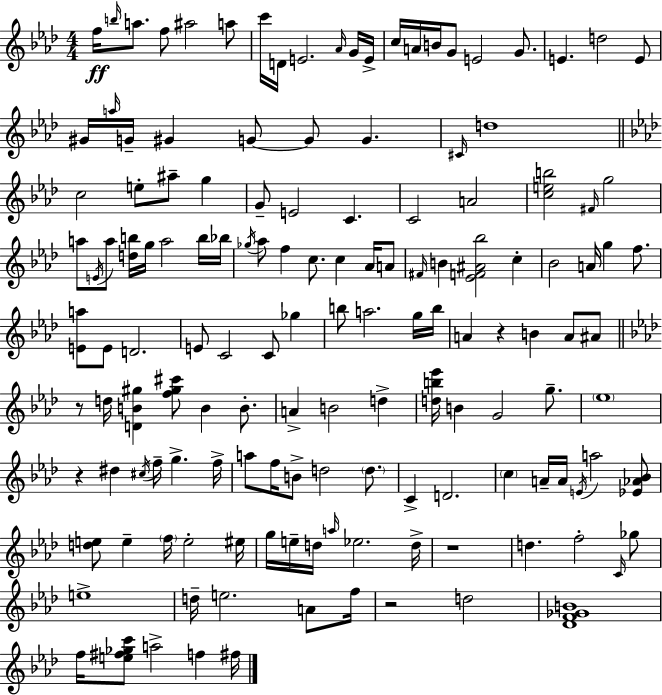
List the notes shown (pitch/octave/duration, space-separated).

F5/s {B5/s} A5/e. F5/e A#5/h A5/e C6/s D4/s E4/h. {Ab4/s} G4/s E4/s C5/s A4/s B4/s G4/e E4/h G4/e. E4/q. D5/h E4/e G#4/s {A5/s} G4/s G#4/q G4/e G4/e G4/q. {C#4/s} D5/w C5/h E5/e A#5/e G5/q G4/e E4/h C4/q. C4/h A4/h [C5,E5,B5]/h {F#4/s} G5/h A5/e {E4/s} A5/e [D5,B5]/s G5/s A5/h B5/s Bb5/s {Gb5/s} Ab5/e F5/q C5/e. C5/q Ab4/s A4/e {F#4/s} B4/q [Eb4,F4,A#4,Bb5]/h C5/q Bb4/h A4/s G5/q F5/e. [E4,A5]/e E4/e D4/h. E4/e C4/h C4/e Gb5/q B5/e A5/h. G5/s B5/s A4/q R/q B4/q A4/e A#4/e R/e D5/s [D4,B4,G#5]/q [F5,G#5,C#6]/e B4/q B4/e. A4/q B4/h D5/q [D5,B5,Eb6]/s B4/q G4/h G5/e. Eb5/w R/q D#5/q {C#5/s} F5/s G5/q. F5/s A5/e F5/s B4/e D5/h D5/e. C4/q D4/h. C5/q A4/s A4/s {E4/s} A5/h [Eb4,Ab4,Bb4]/e [D5,E5]/e E5/q F5/s E5/h E#5/s G5/s E5/s D5/s {A5/s} Eb5/h. D5/s R/w D5/q. F5/h {C4/s} Gb5/e E5/w D5/s E5/h. A4/e F5/s R/h D5/h [Db4,F4,Gb4,B4]/w F5/s [E5,F#5,Gb5,C6]/e A5/h F5/q F#5/s